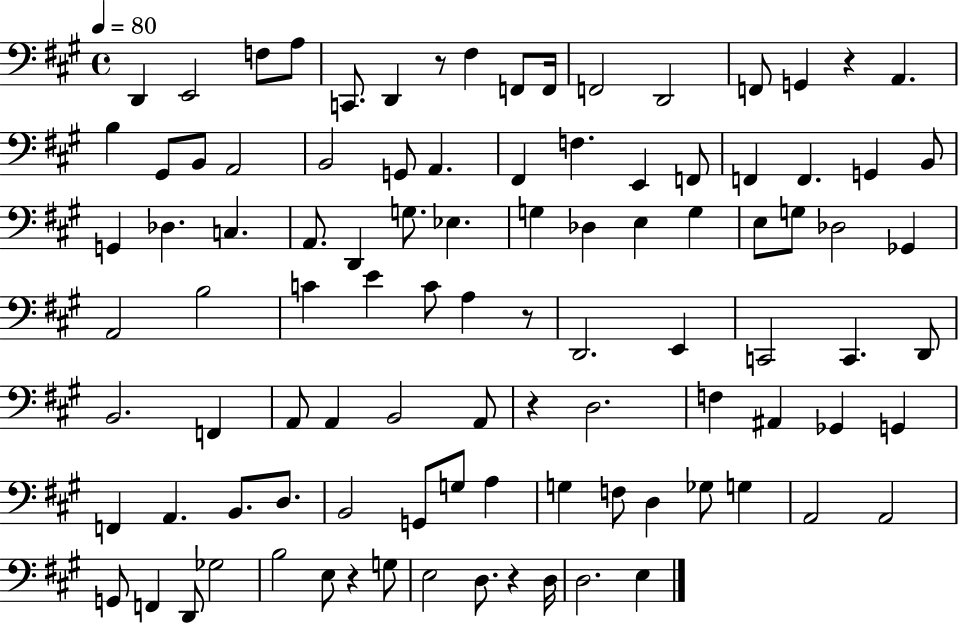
X:1
T:
M:C
L:1/8
Q:1/4=80
K:A clef=bass
D,,2 E,,4 =F, A, | =C,,3/2 D,,2 z F,2 =F,, =F,,/2 | =F,,4 D,,4 | =F,, =G,,2 z2 A,,3 |
B,2 G,, B,, A,,4 | B,,4 =G,, A,,3 | F,,2 =F,3 E,,2 =F,, | =F,,2 =F,,3 =G,,2 B,, |
=G,,2 _D,3 =C,3 | A,,3/2 D,,2 =G,3/2 _E,3 | =G,2 _D,2 E,2 =G,2 | E, =G, _D,4 _G,,2 |
A,,4 B,4 | =C2 E2 =C A,2 z | D,,6 E,,2 | =C,,4 =C,,3 D,, |
B,,6 =F,,2 | A,, A,,2 B,,4 A,, | z2 D,6 | =F,2 ^A,,2 _G,,2 =G,,2 |
=F,,2 A,,3 B,,3/2 D,3/2 | B,,4 =G,, =G, A,2 | =G,2 =F, D,2 _G, =G,2 | A,,4 A,,4 |
=G,, =F,,2 D,, _G,4 | B,4 E, z2 =G, | E,4 D,3/2 z2 D,/2 | D,6 E,2 |]